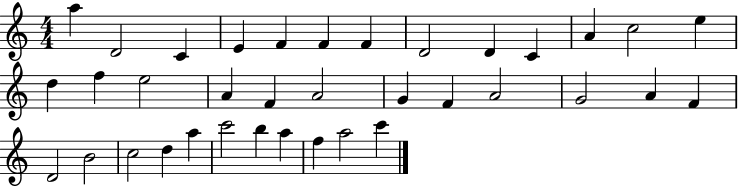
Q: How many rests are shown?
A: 0